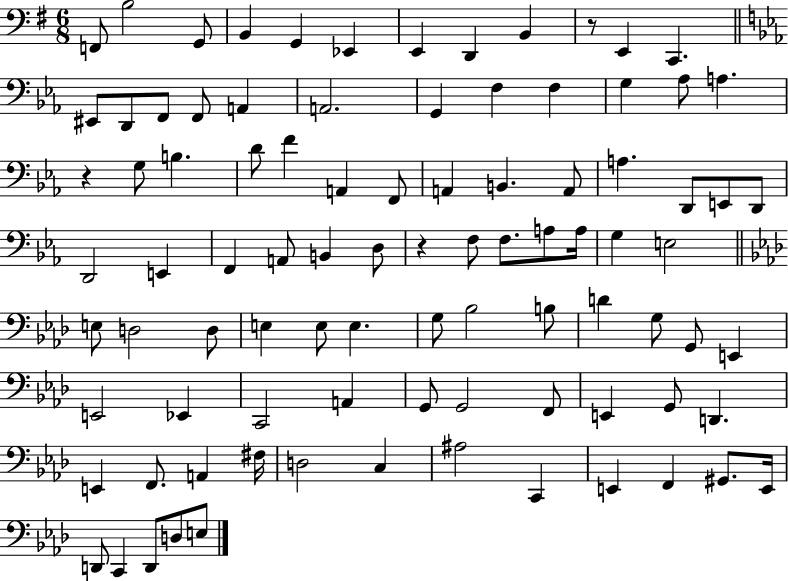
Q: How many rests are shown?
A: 3